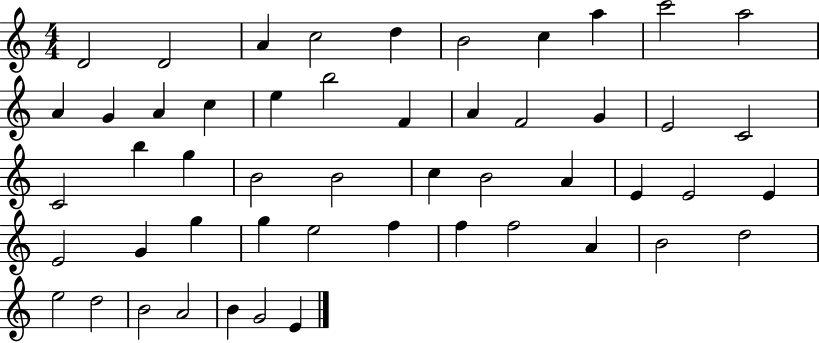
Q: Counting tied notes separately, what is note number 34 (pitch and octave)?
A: E4